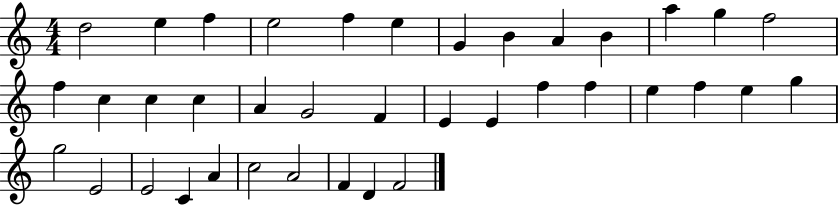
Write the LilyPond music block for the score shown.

{
  \clef treble
  \numericTimeSignature
  \time 4/4
  \key c \major
  d''2 e''4 f''4 | e''2 f''4 e''4 | g'4 b'4 a'4 b'4 | a''4 g''4 f''2 | \break f''4 c''4 c''4 c''4 | a'4 g'2 f'4 | e'4 e'4 f''4 f''4 | e''4 f''4 e''4 g''4 | \break g''2 e'2 | e'2 c'4 a'4 | c''2 a'2 | f'4 d'4 f'2 | \break \bar "|."
}